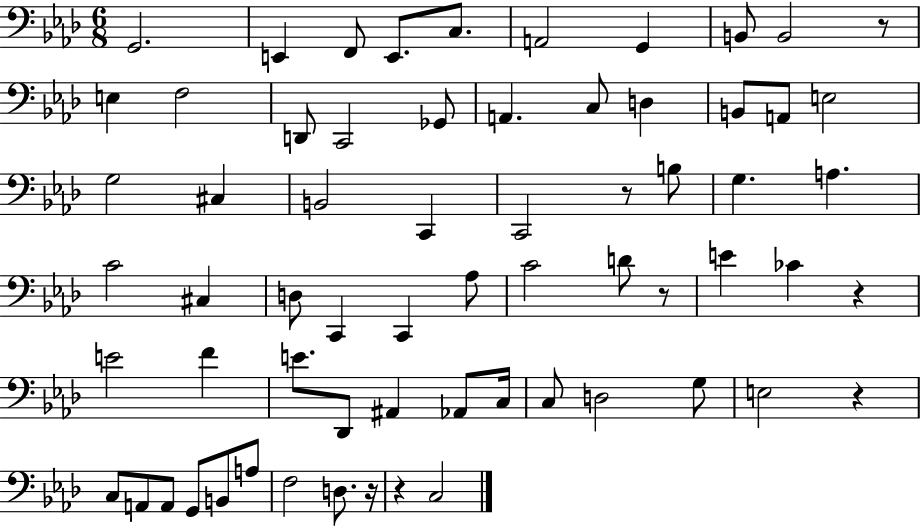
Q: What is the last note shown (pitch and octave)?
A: C3